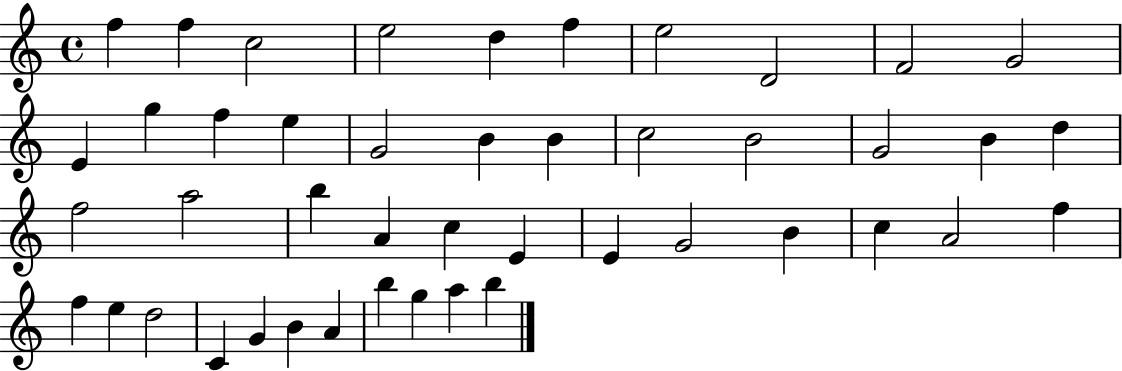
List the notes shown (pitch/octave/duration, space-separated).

F5/q F5/q C5/h E5/h D5/q F5/q E5/h D4/h F4/h G4/h E4/q G5/q F5/q E5/q G4/h B4/q B4/q C5/h B4/h G4/h B4/q D5/q F5/h A5/h B5/q A4/q C5/q E4/q E4/q G4/h B4/q C5/q A4/h F5/q F5/q E5/q D5/h C4/q G4/q B4/q A4/q B5/q G5/q A5/q B5/q